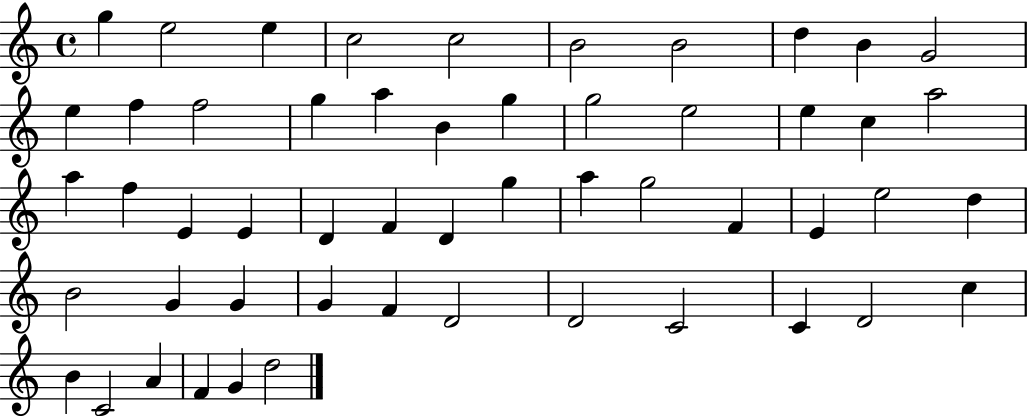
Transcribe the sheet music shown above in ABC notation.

X:1
T:
M:C
L:1/8
K:C
g2 e4 e2 | c4 c4 | B4 B4 | d2 B2 G4 |
e2 f2 f4 | g2 a2 B2 g2 | g4 e4 | e2 c2 a4 |
a2 f2 E2 E2 | D2 F2 D2 g2 | a2 g4 F2 | E2 e4 d2 |
B4 G2 G2 | G2 F2 D4 | D4 C4 | C2 D4 c2 |
B2 C4 A2 | F2 G2 d4 |]